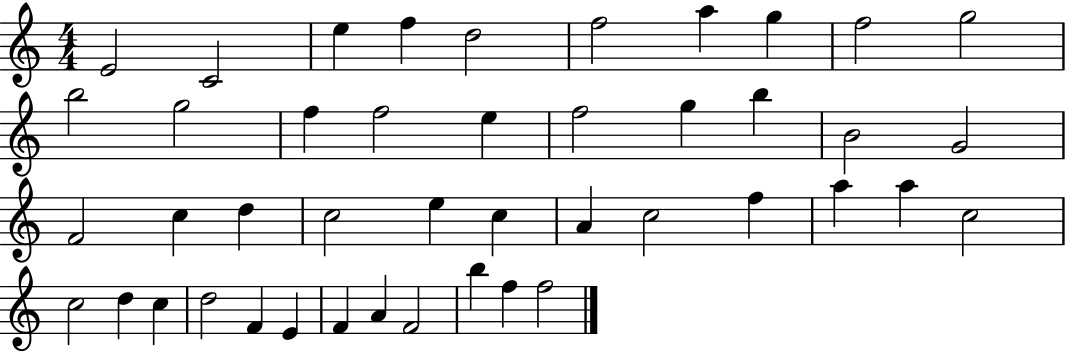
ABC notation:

X:1
T:
M:4/4
L:1/8
K:C
E4 C4 | e2 f2 d4 | f4 a2 g2 | f4 g4 |
b4 g4 | f2 f4 e2 | f4 g2 b2 | B4 G4 |
F4 c2 d2 | c4 e2 c2 | A2 c4 f2 | a2 a2 c4 |
c4 d2 c2 | d4 F2 E2 | F2 A2 F4 | b2 f2 f4 |]